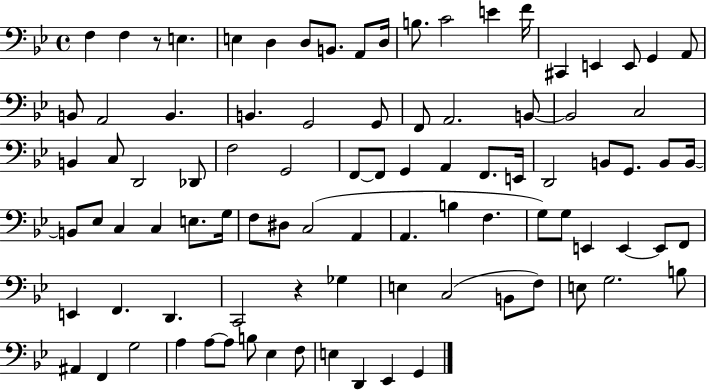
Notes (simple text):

F3/q F3/q R/e E3/q. E3/q D3/q D3/e B2/e. A2/e D3/s B3/e. C4/h E4/q F4/s C#2/q E2/q E2/e G2/q A2/e B2/e A2/h B2/q. B2/q. G2/h G2/e F2/e A2/h. B2/e B2/h C3/h B2/q C3/e D2/h Db2/e F3/h G2/h F2/e F2/e G2/q A2/q F2/e. E2/s D2/h B2/e G2/e. B2/e B2/s B2/e Eb3/e C3/q C3/q E3/e. G3/s F3/e D#3/e C3/h A2/q A2/q. B3/q F3/q. G3/e G3/e E2/q E2/q E2/e F2/e E2/q F2/q. D2/q. C2/h R/q Gb3/q E3/q C3/h B2/e F3/e E3/e G3/h. B3/e A#2/q F2/q G3/h A3/q A3/e A3/e B3/e Eb3/q F3/e E3/q D2/q Eb2/q G2/q